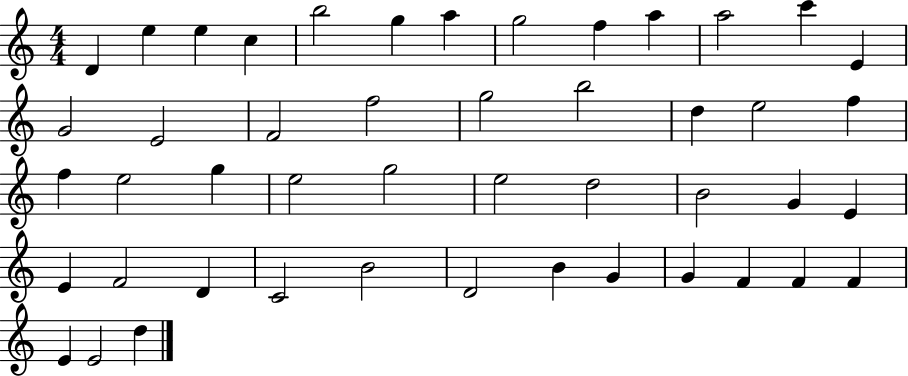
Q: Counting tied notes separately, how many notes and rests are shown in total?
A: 47